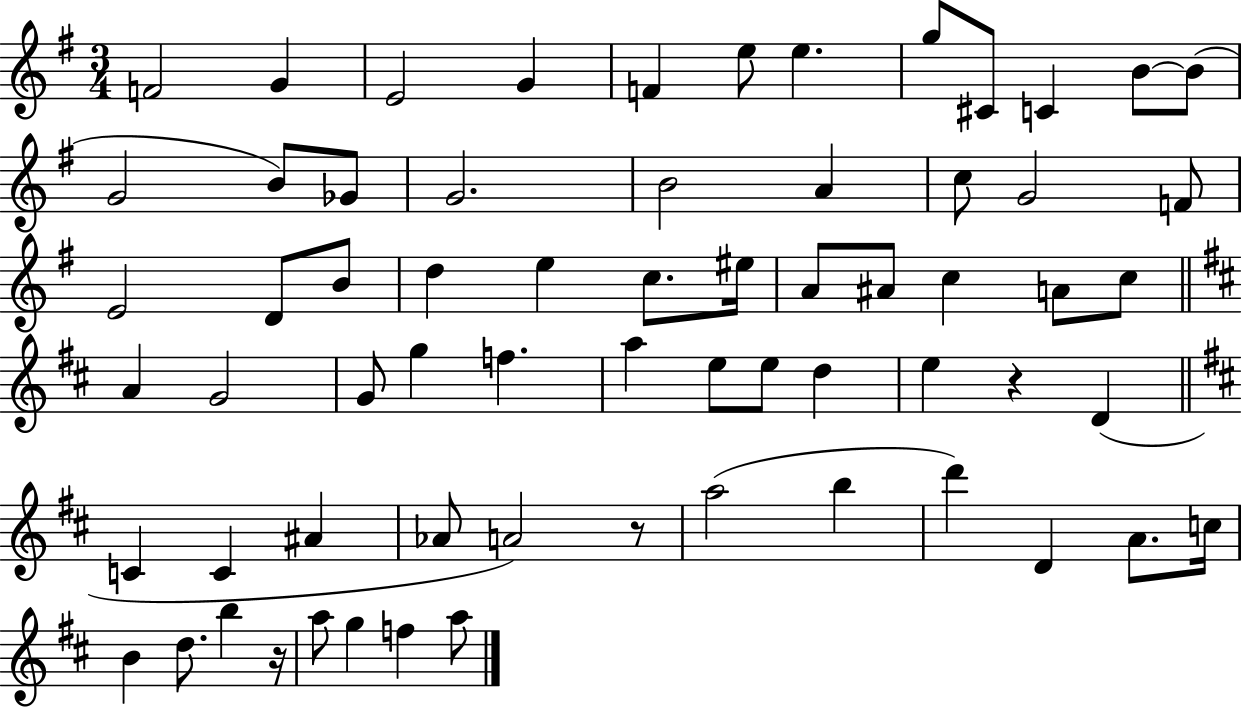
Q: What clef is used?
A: treble